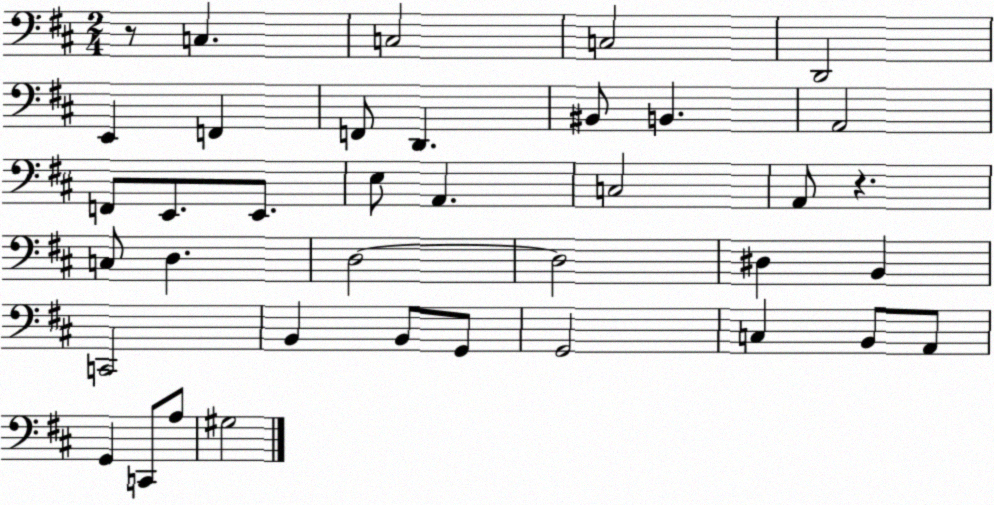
X:1
T:
M:2/4
L:1/8
K:D clef=bass
z =C,3 | =C,4 | =C,4 | D,,4 |
E,,2 =F,,2 | =F,, D,,3 | ^B,, =B,,3 | A,,4 |
=F,, E,,3/2 E,,3/2 | E, A,,3 | =C,4 | A,, z3 |
=C, D,3 | D,4- | D,4 | ^D,2 B,,2 |
=C,,4 | B,,2 B,, G,, | G,,4 | =C,2 B,, A,, |
G,,2 =C,, A, | ^G,4 |]